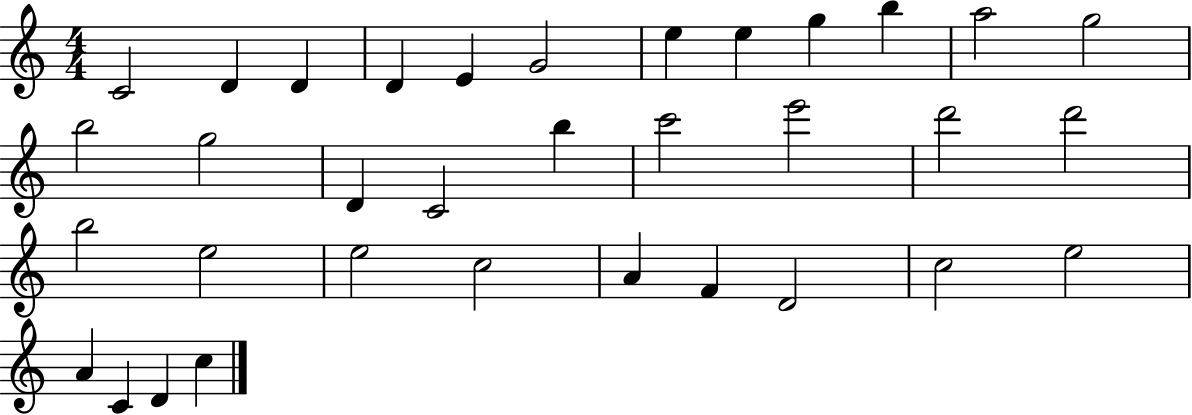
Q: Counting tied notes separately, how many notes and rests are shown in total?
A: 34